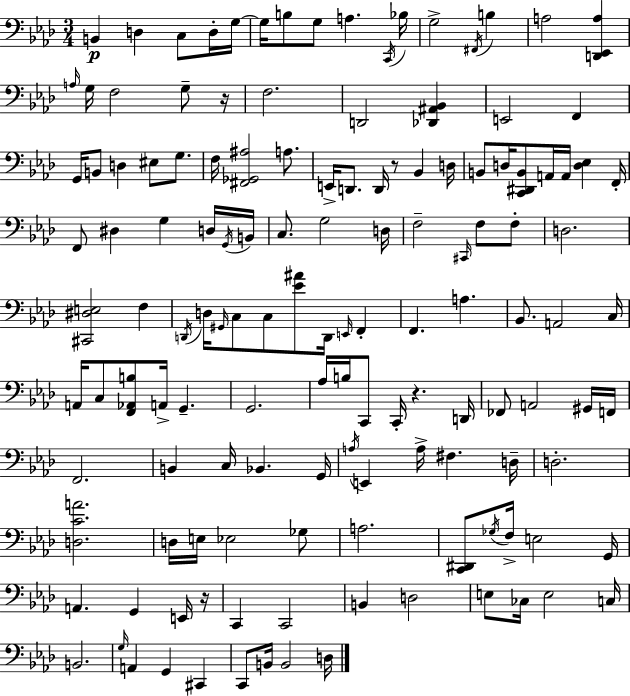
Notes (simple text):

B2/q D3/q C3/e D3/s G3/s G3/s B3/e G3/e A3/q. {C2/s} Bb3/s G3/h {F#2/s} B3/q A3/h [D2,Eb2,A3]/q {A3/s} G3/s F3/h G3/e R/s F3/h. D2/h [Db2,A#2,Bb2]/q E2/h F2/q G2/s B2/e D3/q E#3/e G3/e. F3/s [F#2,Gb2,A#3]/h A3/e. E2/s D2/e. D2/s R/e Bb2/q D3/s B2/e D3/s [C2,D#2,B2]/e A2/s A2/s [D3,Eb3]/q F2/s F2/e D#3/q G3/q D3/s {G2/s} B2/s C3/e. G3/h D3/s F3/h {C#2/s} F3/e F3/e D3/h. [C#2,D#3,E3]/h F3/q {D2/s} D3/s {G#2/s} C3/e C3/e [Eb4,A#4]/e D2/s {E2/s} F2/q F2/q. A3/q. Bb2/e. A2/h C3/s A2/s C3/e [F2,Ab2,B3]/e A2/s G2/q. G2/h. Ab3/s B3/s C2/e C2/s R/q. D2/s Fb2/e A2/h G#2/s F2/s F2/h. B2/q C3/s Bb2/q. G2/s {A3/s} E2/q A3/s F#3/q. D3/s D3/h. [D3,C4,A4]/h. D3/s E3/s Eb3/h Gb3/e A3/h. [C2,D#2]/e {Gb3/s} F3/s E3/h G2/s A2/q. G2/q E2/s R/s C2/q C2/h B2/q D3/h E3/e Cb3/s E3/h C3/s B2/h. {G3/s} A2/q G2/q C#2/q C2/e B2/s B2/h D3/s